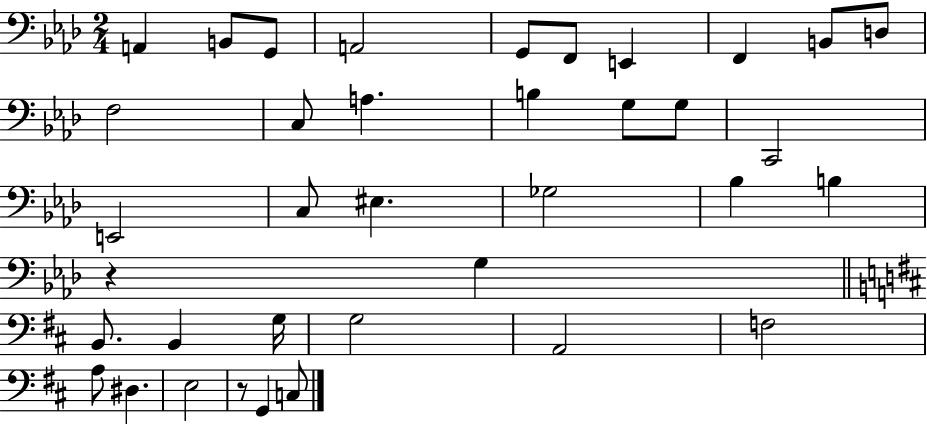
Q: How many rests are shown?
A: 2